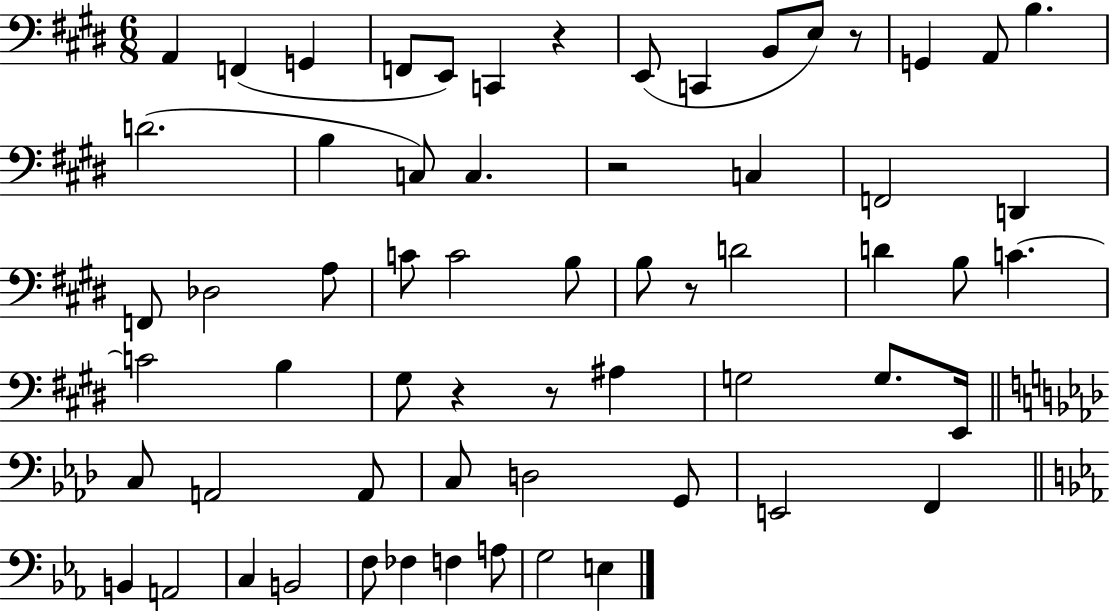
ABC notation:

X:1
T:
M:6/8
L:1/8
K:E clef=bass
A,,2 (=F,,2 =G,,2 | =F,, E,,) =C,,2 z2 | (E,, =C,,2 B,, E,) z | =G,,2 A,, B,3 |
(=D6 | B,2 =C,) =C,3 | z4 =C,2 | =F,,4 =D,,2 |
=F,, _D,4 A, | =C =C4 B, | B, z =D4 | =D2 B, =C3- |
=C4 B,2 | G, z2 z ^A,2 | =G,4 =G,3/2 E,,/2 ||
K:Ab clef=bass
C, =A,,4 =A,, | C, =D,4 G,, | =E,,4 F,,2 ||
K:Cm clef=bass
=B,,2 =A,,4 | C,2 =B,,4 | F, _F,2 =F,2 =A, | G,4 =E,2 |]